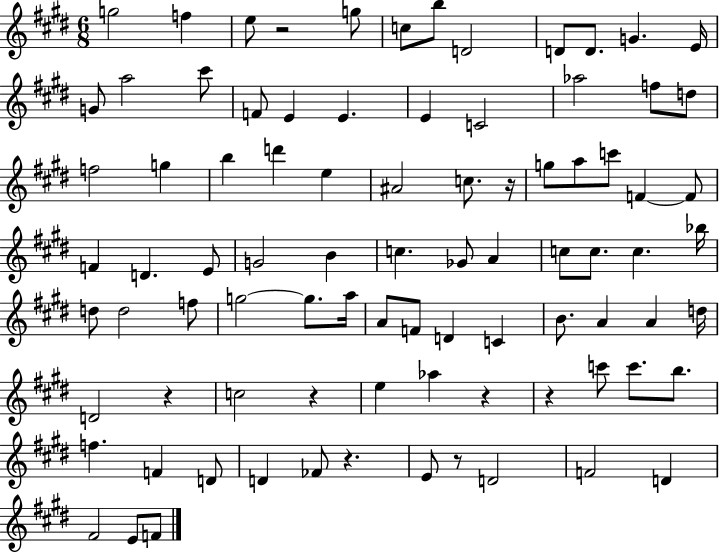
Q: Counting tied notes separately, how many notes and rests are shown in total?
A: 87